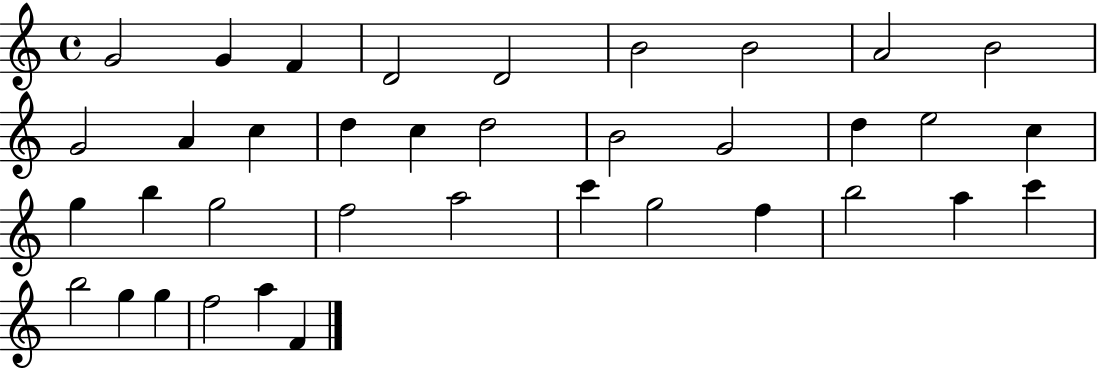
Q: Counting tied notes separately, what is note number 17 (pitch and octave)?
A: G4